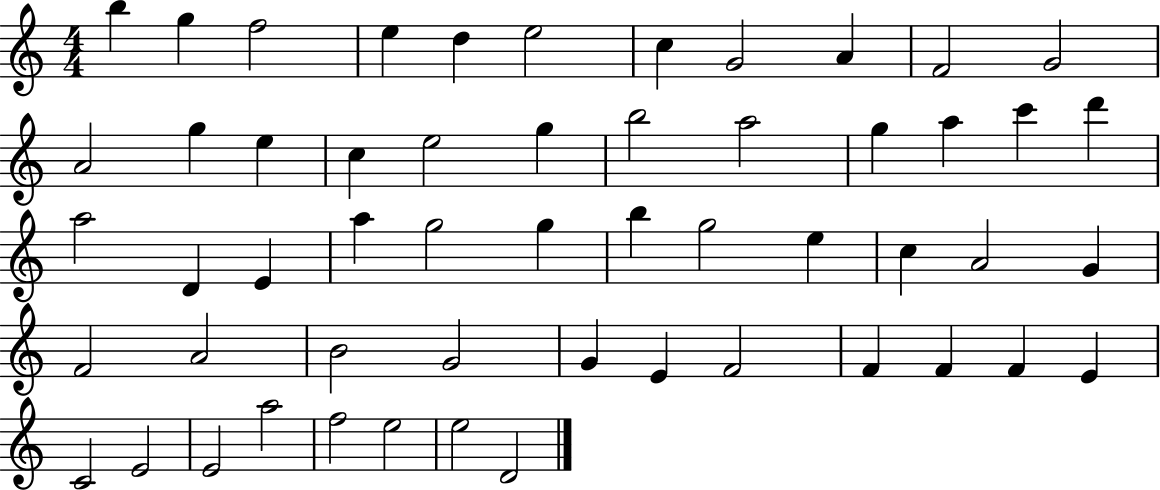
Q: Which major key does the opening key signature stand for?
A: C major